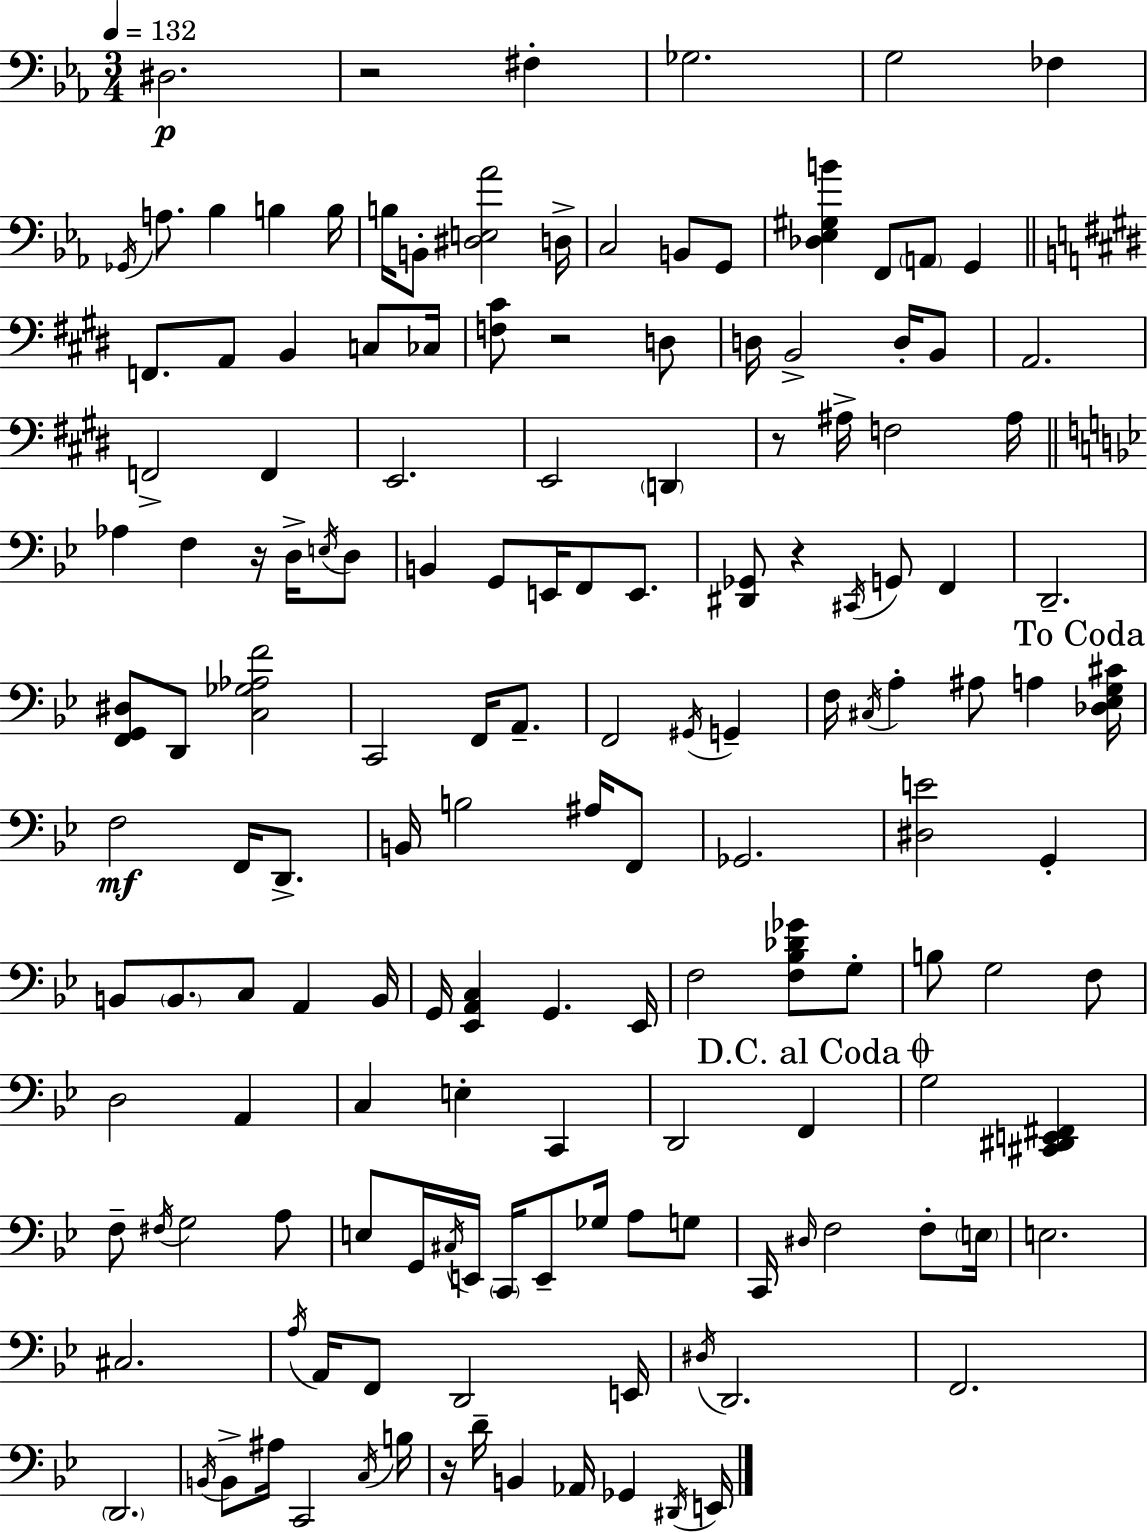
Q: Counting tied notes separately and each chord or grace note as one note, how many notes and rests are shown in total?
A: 152